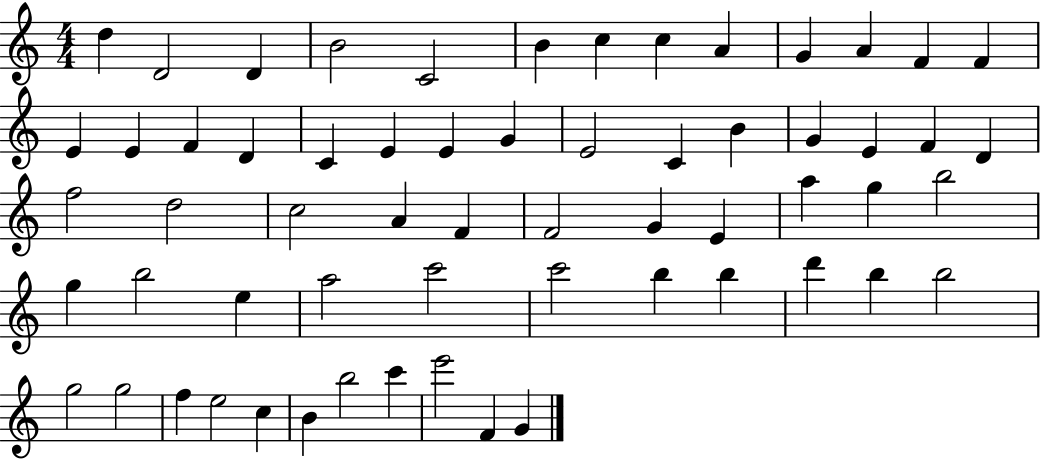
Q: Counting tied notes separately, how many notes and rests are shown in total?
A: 61